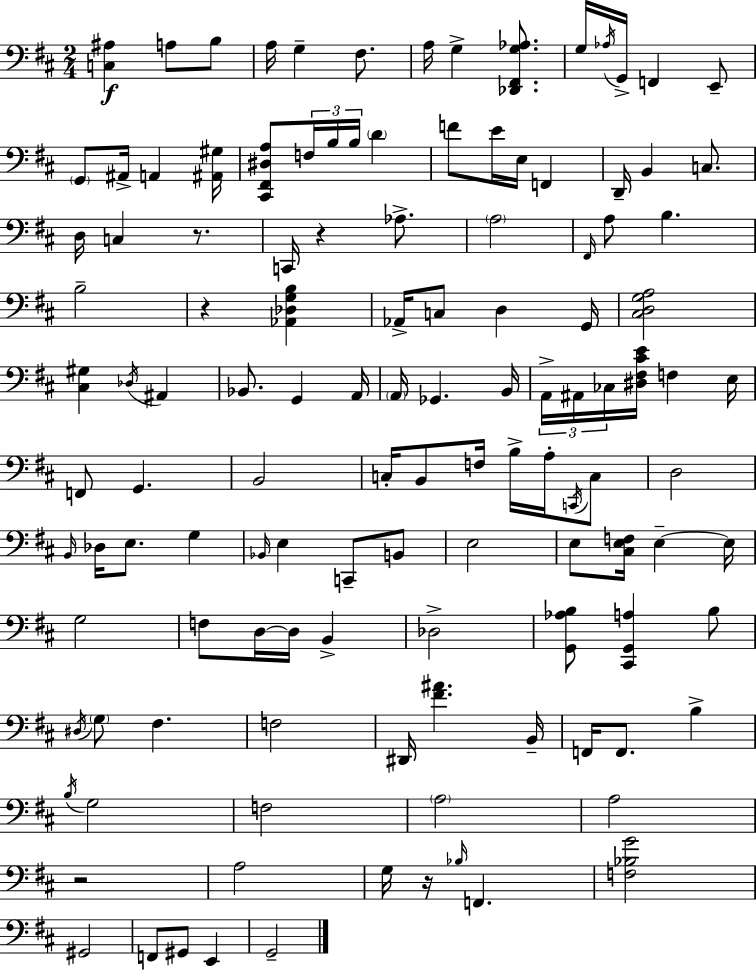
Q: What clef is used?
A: bass